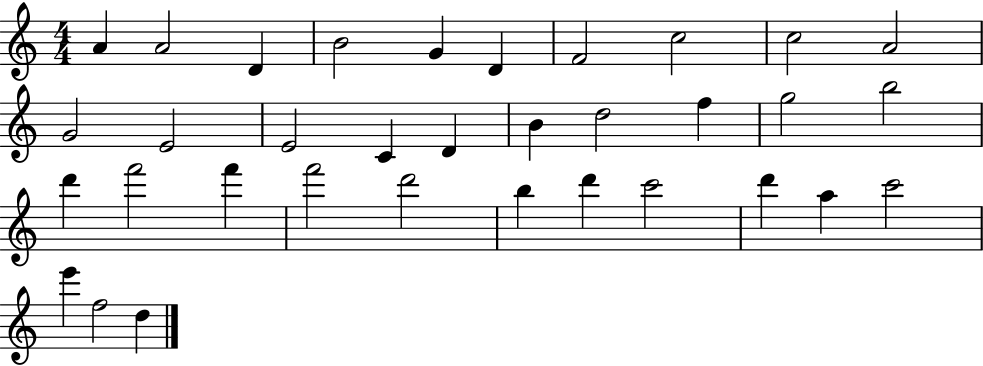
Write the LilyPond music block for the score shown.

{
  \clef treble
  \numericTimeSignature
  \time 4/4
  \key c \major
  a'4 a'2 d'4 | b'2 g'4 d'4 | f'2 c''2 | c''2 a'2 | \break g'2 e'2 | e'2 c'4 d'4 | b'4 d''2 f''4 | g''2 b''2 | \break d'''4 f'''2 f'''4 | f'''2 d'''2 | b''4 d'''4 c'''2 | d'''4 a''4 c'''2 | \break e'''4 f''2 d''4 | \bar "|."
}